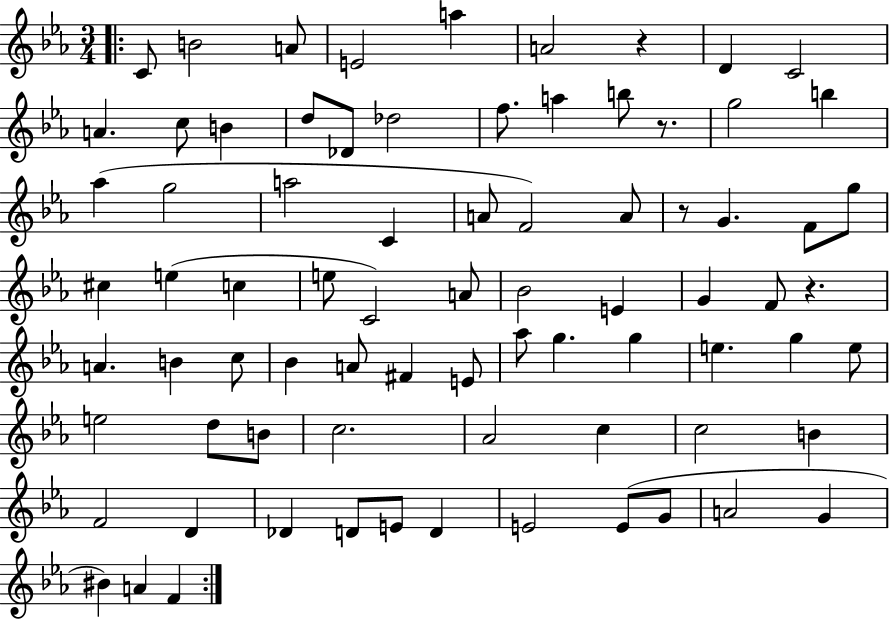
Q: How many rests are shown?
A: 4